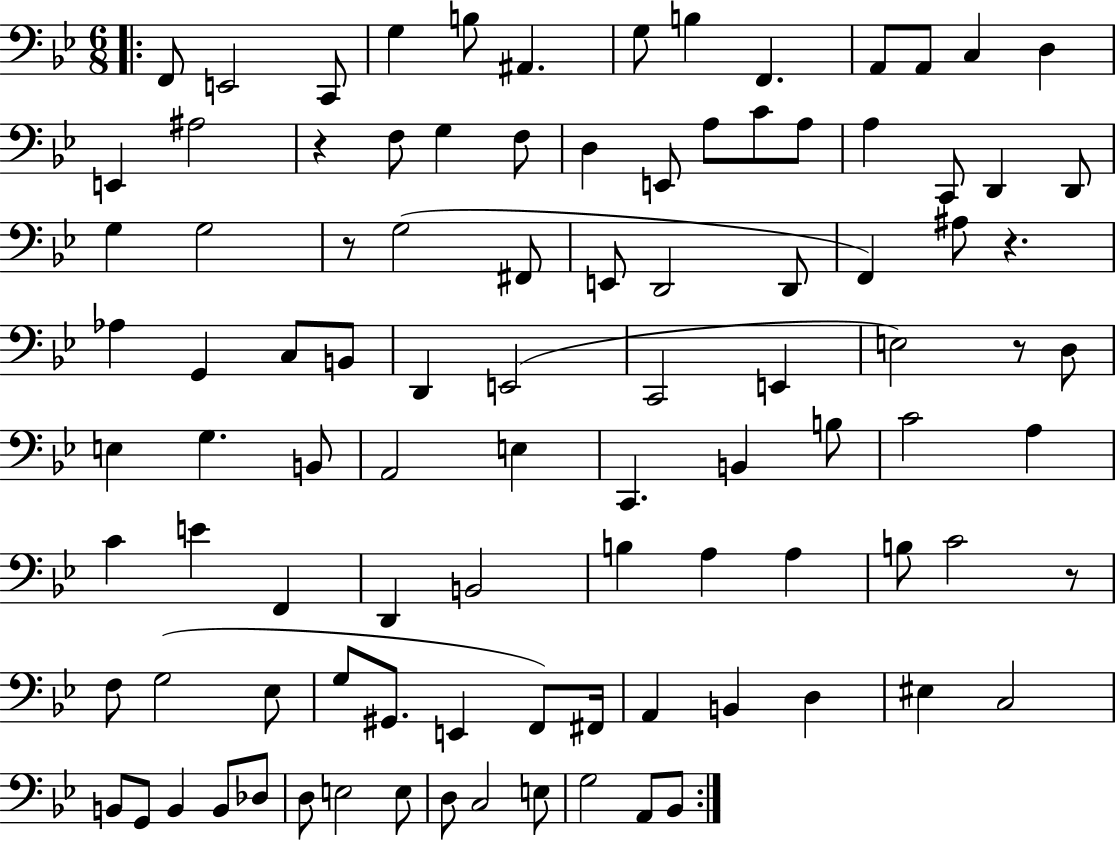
F2/e E2/h C2/e G3/q B3/e A#2/q. G3/e B3/q F2/q. A2/e A2/e C3/q D3/q E2/q A#3/h R/q F3/e G3/q F3/e D3/q E2/e A3/e C4/e A3/e A3/q C2/e D2/q D2/e G3/q G3/h R/e G3/h F#2/e E2/e D2/h D2/e F2/q A#3/e R/q. Ab3/q G2/q C3/e B2/e D2/q E2/h C2/h E2/q E3/h R/e D3/e E3/q G3/q. B2/e A2/h E3/q C2/q. B2/q B3/e C4/h A3/q C4/q E4/q F2/q D2/q B2/h B3/q A3/q A3/q B3/e C4/h R/e F3/e G3/h Eb3/e G3/e G#2/e. E2/q F2/e F#2/s A2/q B2/q D3/q E#3/q C3/h B2/e G2/e B2/q B2/e Db3/e D3/e E3/h E3/e D3/e C3/h E3/e G3/h A2/e Bb2/e